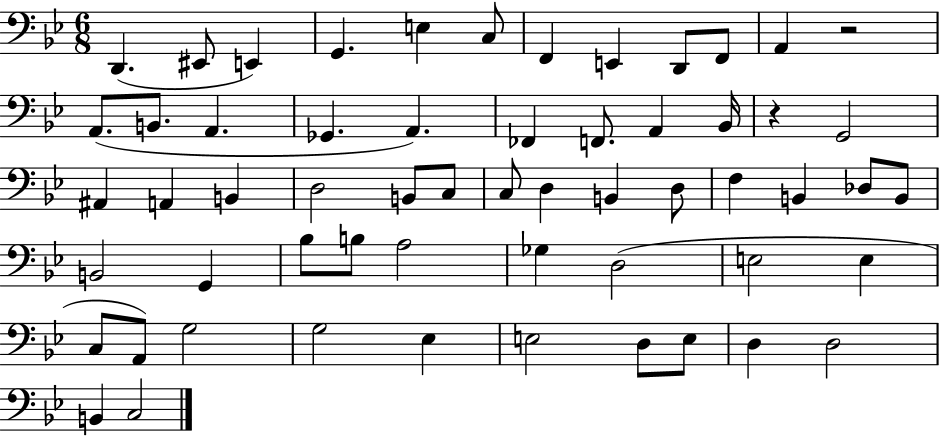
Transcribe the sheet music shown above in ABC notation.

X:1
T:
M:6/8
L:1/8
K:Bb clef=bass
(D,,3 ^E,, =E,,2) | G,,3 =E,2 C, | F,,2 =E,,2 D,, F,, | A,,2 z4 |
(A,,3/2 =B,,3/2 A,,3 | _G,,3 A,,3) | _F,,2 =F,,3/2 A,,2 B,,/2 | z2 G,,4 |
^A,,2 =A,,2 =B,,2 | D,4 =B,, C, | C, D,2 =B,,2 D, | F,2 =B,,2 _D, =B,, |
=B,,4 G,,2 | B, =B, A,4 | _G,2 (D,4 | =E,4 =E,2 |
C, A,,) G,4 | G,4 E,2 | =E,4 D, =E, | D,2 D,4 |
=B,,2 C,4 |]